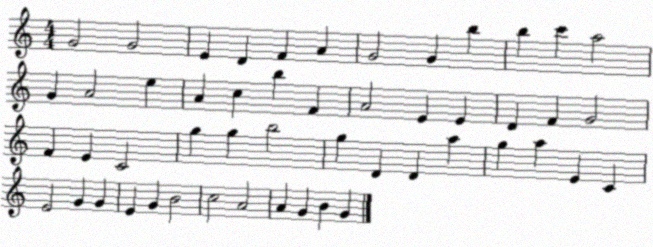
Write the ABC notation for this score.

X:1
T:
M:4/4
L:1/8
K:C
G4 G4 | E2 D2 F2 A2 | G4 G2 b2 | b2 c'2 a4 |
G2 A4 e2 | A2 c2 b2 F2 | A4 E2 E2 | D2 F2 G4 |
F2 E2 C4 | g2 g2 b4 | g2 D2 D2 a2 | g2 a2 E2 C2 |
E4 G2 G2 | E2 G2 B4 | c4 A4 | A2 G2 B2 G2 |]